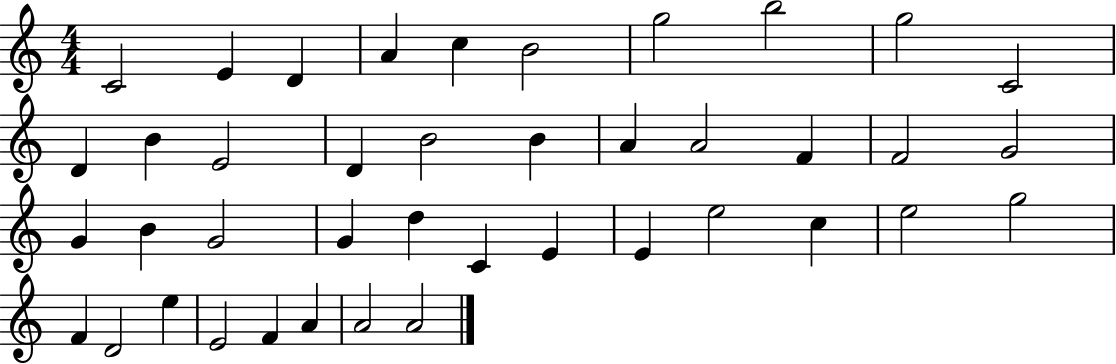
X:1
T:
M:4/4
L:1/8
K:C
C4 E2 D2 | A2 c2 B4 | g4 b4 | g4 C4 |
D2 B2 E4 | D2 B4 B2 | A2 A4 F2 | F4 G4 |
G2 B2 G4 | G2 d2 C2 E2 | E2 e4 c2 | e4 g4 |
F2 D4 e2 | E4 F2 A2 | A4 A4 |]